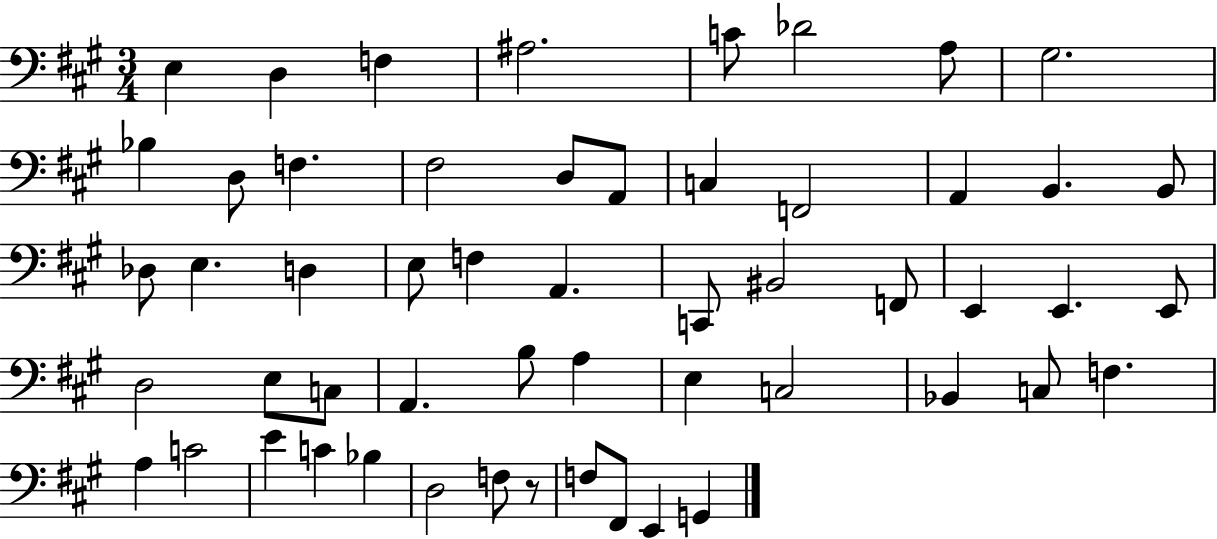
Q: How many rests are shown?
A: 1